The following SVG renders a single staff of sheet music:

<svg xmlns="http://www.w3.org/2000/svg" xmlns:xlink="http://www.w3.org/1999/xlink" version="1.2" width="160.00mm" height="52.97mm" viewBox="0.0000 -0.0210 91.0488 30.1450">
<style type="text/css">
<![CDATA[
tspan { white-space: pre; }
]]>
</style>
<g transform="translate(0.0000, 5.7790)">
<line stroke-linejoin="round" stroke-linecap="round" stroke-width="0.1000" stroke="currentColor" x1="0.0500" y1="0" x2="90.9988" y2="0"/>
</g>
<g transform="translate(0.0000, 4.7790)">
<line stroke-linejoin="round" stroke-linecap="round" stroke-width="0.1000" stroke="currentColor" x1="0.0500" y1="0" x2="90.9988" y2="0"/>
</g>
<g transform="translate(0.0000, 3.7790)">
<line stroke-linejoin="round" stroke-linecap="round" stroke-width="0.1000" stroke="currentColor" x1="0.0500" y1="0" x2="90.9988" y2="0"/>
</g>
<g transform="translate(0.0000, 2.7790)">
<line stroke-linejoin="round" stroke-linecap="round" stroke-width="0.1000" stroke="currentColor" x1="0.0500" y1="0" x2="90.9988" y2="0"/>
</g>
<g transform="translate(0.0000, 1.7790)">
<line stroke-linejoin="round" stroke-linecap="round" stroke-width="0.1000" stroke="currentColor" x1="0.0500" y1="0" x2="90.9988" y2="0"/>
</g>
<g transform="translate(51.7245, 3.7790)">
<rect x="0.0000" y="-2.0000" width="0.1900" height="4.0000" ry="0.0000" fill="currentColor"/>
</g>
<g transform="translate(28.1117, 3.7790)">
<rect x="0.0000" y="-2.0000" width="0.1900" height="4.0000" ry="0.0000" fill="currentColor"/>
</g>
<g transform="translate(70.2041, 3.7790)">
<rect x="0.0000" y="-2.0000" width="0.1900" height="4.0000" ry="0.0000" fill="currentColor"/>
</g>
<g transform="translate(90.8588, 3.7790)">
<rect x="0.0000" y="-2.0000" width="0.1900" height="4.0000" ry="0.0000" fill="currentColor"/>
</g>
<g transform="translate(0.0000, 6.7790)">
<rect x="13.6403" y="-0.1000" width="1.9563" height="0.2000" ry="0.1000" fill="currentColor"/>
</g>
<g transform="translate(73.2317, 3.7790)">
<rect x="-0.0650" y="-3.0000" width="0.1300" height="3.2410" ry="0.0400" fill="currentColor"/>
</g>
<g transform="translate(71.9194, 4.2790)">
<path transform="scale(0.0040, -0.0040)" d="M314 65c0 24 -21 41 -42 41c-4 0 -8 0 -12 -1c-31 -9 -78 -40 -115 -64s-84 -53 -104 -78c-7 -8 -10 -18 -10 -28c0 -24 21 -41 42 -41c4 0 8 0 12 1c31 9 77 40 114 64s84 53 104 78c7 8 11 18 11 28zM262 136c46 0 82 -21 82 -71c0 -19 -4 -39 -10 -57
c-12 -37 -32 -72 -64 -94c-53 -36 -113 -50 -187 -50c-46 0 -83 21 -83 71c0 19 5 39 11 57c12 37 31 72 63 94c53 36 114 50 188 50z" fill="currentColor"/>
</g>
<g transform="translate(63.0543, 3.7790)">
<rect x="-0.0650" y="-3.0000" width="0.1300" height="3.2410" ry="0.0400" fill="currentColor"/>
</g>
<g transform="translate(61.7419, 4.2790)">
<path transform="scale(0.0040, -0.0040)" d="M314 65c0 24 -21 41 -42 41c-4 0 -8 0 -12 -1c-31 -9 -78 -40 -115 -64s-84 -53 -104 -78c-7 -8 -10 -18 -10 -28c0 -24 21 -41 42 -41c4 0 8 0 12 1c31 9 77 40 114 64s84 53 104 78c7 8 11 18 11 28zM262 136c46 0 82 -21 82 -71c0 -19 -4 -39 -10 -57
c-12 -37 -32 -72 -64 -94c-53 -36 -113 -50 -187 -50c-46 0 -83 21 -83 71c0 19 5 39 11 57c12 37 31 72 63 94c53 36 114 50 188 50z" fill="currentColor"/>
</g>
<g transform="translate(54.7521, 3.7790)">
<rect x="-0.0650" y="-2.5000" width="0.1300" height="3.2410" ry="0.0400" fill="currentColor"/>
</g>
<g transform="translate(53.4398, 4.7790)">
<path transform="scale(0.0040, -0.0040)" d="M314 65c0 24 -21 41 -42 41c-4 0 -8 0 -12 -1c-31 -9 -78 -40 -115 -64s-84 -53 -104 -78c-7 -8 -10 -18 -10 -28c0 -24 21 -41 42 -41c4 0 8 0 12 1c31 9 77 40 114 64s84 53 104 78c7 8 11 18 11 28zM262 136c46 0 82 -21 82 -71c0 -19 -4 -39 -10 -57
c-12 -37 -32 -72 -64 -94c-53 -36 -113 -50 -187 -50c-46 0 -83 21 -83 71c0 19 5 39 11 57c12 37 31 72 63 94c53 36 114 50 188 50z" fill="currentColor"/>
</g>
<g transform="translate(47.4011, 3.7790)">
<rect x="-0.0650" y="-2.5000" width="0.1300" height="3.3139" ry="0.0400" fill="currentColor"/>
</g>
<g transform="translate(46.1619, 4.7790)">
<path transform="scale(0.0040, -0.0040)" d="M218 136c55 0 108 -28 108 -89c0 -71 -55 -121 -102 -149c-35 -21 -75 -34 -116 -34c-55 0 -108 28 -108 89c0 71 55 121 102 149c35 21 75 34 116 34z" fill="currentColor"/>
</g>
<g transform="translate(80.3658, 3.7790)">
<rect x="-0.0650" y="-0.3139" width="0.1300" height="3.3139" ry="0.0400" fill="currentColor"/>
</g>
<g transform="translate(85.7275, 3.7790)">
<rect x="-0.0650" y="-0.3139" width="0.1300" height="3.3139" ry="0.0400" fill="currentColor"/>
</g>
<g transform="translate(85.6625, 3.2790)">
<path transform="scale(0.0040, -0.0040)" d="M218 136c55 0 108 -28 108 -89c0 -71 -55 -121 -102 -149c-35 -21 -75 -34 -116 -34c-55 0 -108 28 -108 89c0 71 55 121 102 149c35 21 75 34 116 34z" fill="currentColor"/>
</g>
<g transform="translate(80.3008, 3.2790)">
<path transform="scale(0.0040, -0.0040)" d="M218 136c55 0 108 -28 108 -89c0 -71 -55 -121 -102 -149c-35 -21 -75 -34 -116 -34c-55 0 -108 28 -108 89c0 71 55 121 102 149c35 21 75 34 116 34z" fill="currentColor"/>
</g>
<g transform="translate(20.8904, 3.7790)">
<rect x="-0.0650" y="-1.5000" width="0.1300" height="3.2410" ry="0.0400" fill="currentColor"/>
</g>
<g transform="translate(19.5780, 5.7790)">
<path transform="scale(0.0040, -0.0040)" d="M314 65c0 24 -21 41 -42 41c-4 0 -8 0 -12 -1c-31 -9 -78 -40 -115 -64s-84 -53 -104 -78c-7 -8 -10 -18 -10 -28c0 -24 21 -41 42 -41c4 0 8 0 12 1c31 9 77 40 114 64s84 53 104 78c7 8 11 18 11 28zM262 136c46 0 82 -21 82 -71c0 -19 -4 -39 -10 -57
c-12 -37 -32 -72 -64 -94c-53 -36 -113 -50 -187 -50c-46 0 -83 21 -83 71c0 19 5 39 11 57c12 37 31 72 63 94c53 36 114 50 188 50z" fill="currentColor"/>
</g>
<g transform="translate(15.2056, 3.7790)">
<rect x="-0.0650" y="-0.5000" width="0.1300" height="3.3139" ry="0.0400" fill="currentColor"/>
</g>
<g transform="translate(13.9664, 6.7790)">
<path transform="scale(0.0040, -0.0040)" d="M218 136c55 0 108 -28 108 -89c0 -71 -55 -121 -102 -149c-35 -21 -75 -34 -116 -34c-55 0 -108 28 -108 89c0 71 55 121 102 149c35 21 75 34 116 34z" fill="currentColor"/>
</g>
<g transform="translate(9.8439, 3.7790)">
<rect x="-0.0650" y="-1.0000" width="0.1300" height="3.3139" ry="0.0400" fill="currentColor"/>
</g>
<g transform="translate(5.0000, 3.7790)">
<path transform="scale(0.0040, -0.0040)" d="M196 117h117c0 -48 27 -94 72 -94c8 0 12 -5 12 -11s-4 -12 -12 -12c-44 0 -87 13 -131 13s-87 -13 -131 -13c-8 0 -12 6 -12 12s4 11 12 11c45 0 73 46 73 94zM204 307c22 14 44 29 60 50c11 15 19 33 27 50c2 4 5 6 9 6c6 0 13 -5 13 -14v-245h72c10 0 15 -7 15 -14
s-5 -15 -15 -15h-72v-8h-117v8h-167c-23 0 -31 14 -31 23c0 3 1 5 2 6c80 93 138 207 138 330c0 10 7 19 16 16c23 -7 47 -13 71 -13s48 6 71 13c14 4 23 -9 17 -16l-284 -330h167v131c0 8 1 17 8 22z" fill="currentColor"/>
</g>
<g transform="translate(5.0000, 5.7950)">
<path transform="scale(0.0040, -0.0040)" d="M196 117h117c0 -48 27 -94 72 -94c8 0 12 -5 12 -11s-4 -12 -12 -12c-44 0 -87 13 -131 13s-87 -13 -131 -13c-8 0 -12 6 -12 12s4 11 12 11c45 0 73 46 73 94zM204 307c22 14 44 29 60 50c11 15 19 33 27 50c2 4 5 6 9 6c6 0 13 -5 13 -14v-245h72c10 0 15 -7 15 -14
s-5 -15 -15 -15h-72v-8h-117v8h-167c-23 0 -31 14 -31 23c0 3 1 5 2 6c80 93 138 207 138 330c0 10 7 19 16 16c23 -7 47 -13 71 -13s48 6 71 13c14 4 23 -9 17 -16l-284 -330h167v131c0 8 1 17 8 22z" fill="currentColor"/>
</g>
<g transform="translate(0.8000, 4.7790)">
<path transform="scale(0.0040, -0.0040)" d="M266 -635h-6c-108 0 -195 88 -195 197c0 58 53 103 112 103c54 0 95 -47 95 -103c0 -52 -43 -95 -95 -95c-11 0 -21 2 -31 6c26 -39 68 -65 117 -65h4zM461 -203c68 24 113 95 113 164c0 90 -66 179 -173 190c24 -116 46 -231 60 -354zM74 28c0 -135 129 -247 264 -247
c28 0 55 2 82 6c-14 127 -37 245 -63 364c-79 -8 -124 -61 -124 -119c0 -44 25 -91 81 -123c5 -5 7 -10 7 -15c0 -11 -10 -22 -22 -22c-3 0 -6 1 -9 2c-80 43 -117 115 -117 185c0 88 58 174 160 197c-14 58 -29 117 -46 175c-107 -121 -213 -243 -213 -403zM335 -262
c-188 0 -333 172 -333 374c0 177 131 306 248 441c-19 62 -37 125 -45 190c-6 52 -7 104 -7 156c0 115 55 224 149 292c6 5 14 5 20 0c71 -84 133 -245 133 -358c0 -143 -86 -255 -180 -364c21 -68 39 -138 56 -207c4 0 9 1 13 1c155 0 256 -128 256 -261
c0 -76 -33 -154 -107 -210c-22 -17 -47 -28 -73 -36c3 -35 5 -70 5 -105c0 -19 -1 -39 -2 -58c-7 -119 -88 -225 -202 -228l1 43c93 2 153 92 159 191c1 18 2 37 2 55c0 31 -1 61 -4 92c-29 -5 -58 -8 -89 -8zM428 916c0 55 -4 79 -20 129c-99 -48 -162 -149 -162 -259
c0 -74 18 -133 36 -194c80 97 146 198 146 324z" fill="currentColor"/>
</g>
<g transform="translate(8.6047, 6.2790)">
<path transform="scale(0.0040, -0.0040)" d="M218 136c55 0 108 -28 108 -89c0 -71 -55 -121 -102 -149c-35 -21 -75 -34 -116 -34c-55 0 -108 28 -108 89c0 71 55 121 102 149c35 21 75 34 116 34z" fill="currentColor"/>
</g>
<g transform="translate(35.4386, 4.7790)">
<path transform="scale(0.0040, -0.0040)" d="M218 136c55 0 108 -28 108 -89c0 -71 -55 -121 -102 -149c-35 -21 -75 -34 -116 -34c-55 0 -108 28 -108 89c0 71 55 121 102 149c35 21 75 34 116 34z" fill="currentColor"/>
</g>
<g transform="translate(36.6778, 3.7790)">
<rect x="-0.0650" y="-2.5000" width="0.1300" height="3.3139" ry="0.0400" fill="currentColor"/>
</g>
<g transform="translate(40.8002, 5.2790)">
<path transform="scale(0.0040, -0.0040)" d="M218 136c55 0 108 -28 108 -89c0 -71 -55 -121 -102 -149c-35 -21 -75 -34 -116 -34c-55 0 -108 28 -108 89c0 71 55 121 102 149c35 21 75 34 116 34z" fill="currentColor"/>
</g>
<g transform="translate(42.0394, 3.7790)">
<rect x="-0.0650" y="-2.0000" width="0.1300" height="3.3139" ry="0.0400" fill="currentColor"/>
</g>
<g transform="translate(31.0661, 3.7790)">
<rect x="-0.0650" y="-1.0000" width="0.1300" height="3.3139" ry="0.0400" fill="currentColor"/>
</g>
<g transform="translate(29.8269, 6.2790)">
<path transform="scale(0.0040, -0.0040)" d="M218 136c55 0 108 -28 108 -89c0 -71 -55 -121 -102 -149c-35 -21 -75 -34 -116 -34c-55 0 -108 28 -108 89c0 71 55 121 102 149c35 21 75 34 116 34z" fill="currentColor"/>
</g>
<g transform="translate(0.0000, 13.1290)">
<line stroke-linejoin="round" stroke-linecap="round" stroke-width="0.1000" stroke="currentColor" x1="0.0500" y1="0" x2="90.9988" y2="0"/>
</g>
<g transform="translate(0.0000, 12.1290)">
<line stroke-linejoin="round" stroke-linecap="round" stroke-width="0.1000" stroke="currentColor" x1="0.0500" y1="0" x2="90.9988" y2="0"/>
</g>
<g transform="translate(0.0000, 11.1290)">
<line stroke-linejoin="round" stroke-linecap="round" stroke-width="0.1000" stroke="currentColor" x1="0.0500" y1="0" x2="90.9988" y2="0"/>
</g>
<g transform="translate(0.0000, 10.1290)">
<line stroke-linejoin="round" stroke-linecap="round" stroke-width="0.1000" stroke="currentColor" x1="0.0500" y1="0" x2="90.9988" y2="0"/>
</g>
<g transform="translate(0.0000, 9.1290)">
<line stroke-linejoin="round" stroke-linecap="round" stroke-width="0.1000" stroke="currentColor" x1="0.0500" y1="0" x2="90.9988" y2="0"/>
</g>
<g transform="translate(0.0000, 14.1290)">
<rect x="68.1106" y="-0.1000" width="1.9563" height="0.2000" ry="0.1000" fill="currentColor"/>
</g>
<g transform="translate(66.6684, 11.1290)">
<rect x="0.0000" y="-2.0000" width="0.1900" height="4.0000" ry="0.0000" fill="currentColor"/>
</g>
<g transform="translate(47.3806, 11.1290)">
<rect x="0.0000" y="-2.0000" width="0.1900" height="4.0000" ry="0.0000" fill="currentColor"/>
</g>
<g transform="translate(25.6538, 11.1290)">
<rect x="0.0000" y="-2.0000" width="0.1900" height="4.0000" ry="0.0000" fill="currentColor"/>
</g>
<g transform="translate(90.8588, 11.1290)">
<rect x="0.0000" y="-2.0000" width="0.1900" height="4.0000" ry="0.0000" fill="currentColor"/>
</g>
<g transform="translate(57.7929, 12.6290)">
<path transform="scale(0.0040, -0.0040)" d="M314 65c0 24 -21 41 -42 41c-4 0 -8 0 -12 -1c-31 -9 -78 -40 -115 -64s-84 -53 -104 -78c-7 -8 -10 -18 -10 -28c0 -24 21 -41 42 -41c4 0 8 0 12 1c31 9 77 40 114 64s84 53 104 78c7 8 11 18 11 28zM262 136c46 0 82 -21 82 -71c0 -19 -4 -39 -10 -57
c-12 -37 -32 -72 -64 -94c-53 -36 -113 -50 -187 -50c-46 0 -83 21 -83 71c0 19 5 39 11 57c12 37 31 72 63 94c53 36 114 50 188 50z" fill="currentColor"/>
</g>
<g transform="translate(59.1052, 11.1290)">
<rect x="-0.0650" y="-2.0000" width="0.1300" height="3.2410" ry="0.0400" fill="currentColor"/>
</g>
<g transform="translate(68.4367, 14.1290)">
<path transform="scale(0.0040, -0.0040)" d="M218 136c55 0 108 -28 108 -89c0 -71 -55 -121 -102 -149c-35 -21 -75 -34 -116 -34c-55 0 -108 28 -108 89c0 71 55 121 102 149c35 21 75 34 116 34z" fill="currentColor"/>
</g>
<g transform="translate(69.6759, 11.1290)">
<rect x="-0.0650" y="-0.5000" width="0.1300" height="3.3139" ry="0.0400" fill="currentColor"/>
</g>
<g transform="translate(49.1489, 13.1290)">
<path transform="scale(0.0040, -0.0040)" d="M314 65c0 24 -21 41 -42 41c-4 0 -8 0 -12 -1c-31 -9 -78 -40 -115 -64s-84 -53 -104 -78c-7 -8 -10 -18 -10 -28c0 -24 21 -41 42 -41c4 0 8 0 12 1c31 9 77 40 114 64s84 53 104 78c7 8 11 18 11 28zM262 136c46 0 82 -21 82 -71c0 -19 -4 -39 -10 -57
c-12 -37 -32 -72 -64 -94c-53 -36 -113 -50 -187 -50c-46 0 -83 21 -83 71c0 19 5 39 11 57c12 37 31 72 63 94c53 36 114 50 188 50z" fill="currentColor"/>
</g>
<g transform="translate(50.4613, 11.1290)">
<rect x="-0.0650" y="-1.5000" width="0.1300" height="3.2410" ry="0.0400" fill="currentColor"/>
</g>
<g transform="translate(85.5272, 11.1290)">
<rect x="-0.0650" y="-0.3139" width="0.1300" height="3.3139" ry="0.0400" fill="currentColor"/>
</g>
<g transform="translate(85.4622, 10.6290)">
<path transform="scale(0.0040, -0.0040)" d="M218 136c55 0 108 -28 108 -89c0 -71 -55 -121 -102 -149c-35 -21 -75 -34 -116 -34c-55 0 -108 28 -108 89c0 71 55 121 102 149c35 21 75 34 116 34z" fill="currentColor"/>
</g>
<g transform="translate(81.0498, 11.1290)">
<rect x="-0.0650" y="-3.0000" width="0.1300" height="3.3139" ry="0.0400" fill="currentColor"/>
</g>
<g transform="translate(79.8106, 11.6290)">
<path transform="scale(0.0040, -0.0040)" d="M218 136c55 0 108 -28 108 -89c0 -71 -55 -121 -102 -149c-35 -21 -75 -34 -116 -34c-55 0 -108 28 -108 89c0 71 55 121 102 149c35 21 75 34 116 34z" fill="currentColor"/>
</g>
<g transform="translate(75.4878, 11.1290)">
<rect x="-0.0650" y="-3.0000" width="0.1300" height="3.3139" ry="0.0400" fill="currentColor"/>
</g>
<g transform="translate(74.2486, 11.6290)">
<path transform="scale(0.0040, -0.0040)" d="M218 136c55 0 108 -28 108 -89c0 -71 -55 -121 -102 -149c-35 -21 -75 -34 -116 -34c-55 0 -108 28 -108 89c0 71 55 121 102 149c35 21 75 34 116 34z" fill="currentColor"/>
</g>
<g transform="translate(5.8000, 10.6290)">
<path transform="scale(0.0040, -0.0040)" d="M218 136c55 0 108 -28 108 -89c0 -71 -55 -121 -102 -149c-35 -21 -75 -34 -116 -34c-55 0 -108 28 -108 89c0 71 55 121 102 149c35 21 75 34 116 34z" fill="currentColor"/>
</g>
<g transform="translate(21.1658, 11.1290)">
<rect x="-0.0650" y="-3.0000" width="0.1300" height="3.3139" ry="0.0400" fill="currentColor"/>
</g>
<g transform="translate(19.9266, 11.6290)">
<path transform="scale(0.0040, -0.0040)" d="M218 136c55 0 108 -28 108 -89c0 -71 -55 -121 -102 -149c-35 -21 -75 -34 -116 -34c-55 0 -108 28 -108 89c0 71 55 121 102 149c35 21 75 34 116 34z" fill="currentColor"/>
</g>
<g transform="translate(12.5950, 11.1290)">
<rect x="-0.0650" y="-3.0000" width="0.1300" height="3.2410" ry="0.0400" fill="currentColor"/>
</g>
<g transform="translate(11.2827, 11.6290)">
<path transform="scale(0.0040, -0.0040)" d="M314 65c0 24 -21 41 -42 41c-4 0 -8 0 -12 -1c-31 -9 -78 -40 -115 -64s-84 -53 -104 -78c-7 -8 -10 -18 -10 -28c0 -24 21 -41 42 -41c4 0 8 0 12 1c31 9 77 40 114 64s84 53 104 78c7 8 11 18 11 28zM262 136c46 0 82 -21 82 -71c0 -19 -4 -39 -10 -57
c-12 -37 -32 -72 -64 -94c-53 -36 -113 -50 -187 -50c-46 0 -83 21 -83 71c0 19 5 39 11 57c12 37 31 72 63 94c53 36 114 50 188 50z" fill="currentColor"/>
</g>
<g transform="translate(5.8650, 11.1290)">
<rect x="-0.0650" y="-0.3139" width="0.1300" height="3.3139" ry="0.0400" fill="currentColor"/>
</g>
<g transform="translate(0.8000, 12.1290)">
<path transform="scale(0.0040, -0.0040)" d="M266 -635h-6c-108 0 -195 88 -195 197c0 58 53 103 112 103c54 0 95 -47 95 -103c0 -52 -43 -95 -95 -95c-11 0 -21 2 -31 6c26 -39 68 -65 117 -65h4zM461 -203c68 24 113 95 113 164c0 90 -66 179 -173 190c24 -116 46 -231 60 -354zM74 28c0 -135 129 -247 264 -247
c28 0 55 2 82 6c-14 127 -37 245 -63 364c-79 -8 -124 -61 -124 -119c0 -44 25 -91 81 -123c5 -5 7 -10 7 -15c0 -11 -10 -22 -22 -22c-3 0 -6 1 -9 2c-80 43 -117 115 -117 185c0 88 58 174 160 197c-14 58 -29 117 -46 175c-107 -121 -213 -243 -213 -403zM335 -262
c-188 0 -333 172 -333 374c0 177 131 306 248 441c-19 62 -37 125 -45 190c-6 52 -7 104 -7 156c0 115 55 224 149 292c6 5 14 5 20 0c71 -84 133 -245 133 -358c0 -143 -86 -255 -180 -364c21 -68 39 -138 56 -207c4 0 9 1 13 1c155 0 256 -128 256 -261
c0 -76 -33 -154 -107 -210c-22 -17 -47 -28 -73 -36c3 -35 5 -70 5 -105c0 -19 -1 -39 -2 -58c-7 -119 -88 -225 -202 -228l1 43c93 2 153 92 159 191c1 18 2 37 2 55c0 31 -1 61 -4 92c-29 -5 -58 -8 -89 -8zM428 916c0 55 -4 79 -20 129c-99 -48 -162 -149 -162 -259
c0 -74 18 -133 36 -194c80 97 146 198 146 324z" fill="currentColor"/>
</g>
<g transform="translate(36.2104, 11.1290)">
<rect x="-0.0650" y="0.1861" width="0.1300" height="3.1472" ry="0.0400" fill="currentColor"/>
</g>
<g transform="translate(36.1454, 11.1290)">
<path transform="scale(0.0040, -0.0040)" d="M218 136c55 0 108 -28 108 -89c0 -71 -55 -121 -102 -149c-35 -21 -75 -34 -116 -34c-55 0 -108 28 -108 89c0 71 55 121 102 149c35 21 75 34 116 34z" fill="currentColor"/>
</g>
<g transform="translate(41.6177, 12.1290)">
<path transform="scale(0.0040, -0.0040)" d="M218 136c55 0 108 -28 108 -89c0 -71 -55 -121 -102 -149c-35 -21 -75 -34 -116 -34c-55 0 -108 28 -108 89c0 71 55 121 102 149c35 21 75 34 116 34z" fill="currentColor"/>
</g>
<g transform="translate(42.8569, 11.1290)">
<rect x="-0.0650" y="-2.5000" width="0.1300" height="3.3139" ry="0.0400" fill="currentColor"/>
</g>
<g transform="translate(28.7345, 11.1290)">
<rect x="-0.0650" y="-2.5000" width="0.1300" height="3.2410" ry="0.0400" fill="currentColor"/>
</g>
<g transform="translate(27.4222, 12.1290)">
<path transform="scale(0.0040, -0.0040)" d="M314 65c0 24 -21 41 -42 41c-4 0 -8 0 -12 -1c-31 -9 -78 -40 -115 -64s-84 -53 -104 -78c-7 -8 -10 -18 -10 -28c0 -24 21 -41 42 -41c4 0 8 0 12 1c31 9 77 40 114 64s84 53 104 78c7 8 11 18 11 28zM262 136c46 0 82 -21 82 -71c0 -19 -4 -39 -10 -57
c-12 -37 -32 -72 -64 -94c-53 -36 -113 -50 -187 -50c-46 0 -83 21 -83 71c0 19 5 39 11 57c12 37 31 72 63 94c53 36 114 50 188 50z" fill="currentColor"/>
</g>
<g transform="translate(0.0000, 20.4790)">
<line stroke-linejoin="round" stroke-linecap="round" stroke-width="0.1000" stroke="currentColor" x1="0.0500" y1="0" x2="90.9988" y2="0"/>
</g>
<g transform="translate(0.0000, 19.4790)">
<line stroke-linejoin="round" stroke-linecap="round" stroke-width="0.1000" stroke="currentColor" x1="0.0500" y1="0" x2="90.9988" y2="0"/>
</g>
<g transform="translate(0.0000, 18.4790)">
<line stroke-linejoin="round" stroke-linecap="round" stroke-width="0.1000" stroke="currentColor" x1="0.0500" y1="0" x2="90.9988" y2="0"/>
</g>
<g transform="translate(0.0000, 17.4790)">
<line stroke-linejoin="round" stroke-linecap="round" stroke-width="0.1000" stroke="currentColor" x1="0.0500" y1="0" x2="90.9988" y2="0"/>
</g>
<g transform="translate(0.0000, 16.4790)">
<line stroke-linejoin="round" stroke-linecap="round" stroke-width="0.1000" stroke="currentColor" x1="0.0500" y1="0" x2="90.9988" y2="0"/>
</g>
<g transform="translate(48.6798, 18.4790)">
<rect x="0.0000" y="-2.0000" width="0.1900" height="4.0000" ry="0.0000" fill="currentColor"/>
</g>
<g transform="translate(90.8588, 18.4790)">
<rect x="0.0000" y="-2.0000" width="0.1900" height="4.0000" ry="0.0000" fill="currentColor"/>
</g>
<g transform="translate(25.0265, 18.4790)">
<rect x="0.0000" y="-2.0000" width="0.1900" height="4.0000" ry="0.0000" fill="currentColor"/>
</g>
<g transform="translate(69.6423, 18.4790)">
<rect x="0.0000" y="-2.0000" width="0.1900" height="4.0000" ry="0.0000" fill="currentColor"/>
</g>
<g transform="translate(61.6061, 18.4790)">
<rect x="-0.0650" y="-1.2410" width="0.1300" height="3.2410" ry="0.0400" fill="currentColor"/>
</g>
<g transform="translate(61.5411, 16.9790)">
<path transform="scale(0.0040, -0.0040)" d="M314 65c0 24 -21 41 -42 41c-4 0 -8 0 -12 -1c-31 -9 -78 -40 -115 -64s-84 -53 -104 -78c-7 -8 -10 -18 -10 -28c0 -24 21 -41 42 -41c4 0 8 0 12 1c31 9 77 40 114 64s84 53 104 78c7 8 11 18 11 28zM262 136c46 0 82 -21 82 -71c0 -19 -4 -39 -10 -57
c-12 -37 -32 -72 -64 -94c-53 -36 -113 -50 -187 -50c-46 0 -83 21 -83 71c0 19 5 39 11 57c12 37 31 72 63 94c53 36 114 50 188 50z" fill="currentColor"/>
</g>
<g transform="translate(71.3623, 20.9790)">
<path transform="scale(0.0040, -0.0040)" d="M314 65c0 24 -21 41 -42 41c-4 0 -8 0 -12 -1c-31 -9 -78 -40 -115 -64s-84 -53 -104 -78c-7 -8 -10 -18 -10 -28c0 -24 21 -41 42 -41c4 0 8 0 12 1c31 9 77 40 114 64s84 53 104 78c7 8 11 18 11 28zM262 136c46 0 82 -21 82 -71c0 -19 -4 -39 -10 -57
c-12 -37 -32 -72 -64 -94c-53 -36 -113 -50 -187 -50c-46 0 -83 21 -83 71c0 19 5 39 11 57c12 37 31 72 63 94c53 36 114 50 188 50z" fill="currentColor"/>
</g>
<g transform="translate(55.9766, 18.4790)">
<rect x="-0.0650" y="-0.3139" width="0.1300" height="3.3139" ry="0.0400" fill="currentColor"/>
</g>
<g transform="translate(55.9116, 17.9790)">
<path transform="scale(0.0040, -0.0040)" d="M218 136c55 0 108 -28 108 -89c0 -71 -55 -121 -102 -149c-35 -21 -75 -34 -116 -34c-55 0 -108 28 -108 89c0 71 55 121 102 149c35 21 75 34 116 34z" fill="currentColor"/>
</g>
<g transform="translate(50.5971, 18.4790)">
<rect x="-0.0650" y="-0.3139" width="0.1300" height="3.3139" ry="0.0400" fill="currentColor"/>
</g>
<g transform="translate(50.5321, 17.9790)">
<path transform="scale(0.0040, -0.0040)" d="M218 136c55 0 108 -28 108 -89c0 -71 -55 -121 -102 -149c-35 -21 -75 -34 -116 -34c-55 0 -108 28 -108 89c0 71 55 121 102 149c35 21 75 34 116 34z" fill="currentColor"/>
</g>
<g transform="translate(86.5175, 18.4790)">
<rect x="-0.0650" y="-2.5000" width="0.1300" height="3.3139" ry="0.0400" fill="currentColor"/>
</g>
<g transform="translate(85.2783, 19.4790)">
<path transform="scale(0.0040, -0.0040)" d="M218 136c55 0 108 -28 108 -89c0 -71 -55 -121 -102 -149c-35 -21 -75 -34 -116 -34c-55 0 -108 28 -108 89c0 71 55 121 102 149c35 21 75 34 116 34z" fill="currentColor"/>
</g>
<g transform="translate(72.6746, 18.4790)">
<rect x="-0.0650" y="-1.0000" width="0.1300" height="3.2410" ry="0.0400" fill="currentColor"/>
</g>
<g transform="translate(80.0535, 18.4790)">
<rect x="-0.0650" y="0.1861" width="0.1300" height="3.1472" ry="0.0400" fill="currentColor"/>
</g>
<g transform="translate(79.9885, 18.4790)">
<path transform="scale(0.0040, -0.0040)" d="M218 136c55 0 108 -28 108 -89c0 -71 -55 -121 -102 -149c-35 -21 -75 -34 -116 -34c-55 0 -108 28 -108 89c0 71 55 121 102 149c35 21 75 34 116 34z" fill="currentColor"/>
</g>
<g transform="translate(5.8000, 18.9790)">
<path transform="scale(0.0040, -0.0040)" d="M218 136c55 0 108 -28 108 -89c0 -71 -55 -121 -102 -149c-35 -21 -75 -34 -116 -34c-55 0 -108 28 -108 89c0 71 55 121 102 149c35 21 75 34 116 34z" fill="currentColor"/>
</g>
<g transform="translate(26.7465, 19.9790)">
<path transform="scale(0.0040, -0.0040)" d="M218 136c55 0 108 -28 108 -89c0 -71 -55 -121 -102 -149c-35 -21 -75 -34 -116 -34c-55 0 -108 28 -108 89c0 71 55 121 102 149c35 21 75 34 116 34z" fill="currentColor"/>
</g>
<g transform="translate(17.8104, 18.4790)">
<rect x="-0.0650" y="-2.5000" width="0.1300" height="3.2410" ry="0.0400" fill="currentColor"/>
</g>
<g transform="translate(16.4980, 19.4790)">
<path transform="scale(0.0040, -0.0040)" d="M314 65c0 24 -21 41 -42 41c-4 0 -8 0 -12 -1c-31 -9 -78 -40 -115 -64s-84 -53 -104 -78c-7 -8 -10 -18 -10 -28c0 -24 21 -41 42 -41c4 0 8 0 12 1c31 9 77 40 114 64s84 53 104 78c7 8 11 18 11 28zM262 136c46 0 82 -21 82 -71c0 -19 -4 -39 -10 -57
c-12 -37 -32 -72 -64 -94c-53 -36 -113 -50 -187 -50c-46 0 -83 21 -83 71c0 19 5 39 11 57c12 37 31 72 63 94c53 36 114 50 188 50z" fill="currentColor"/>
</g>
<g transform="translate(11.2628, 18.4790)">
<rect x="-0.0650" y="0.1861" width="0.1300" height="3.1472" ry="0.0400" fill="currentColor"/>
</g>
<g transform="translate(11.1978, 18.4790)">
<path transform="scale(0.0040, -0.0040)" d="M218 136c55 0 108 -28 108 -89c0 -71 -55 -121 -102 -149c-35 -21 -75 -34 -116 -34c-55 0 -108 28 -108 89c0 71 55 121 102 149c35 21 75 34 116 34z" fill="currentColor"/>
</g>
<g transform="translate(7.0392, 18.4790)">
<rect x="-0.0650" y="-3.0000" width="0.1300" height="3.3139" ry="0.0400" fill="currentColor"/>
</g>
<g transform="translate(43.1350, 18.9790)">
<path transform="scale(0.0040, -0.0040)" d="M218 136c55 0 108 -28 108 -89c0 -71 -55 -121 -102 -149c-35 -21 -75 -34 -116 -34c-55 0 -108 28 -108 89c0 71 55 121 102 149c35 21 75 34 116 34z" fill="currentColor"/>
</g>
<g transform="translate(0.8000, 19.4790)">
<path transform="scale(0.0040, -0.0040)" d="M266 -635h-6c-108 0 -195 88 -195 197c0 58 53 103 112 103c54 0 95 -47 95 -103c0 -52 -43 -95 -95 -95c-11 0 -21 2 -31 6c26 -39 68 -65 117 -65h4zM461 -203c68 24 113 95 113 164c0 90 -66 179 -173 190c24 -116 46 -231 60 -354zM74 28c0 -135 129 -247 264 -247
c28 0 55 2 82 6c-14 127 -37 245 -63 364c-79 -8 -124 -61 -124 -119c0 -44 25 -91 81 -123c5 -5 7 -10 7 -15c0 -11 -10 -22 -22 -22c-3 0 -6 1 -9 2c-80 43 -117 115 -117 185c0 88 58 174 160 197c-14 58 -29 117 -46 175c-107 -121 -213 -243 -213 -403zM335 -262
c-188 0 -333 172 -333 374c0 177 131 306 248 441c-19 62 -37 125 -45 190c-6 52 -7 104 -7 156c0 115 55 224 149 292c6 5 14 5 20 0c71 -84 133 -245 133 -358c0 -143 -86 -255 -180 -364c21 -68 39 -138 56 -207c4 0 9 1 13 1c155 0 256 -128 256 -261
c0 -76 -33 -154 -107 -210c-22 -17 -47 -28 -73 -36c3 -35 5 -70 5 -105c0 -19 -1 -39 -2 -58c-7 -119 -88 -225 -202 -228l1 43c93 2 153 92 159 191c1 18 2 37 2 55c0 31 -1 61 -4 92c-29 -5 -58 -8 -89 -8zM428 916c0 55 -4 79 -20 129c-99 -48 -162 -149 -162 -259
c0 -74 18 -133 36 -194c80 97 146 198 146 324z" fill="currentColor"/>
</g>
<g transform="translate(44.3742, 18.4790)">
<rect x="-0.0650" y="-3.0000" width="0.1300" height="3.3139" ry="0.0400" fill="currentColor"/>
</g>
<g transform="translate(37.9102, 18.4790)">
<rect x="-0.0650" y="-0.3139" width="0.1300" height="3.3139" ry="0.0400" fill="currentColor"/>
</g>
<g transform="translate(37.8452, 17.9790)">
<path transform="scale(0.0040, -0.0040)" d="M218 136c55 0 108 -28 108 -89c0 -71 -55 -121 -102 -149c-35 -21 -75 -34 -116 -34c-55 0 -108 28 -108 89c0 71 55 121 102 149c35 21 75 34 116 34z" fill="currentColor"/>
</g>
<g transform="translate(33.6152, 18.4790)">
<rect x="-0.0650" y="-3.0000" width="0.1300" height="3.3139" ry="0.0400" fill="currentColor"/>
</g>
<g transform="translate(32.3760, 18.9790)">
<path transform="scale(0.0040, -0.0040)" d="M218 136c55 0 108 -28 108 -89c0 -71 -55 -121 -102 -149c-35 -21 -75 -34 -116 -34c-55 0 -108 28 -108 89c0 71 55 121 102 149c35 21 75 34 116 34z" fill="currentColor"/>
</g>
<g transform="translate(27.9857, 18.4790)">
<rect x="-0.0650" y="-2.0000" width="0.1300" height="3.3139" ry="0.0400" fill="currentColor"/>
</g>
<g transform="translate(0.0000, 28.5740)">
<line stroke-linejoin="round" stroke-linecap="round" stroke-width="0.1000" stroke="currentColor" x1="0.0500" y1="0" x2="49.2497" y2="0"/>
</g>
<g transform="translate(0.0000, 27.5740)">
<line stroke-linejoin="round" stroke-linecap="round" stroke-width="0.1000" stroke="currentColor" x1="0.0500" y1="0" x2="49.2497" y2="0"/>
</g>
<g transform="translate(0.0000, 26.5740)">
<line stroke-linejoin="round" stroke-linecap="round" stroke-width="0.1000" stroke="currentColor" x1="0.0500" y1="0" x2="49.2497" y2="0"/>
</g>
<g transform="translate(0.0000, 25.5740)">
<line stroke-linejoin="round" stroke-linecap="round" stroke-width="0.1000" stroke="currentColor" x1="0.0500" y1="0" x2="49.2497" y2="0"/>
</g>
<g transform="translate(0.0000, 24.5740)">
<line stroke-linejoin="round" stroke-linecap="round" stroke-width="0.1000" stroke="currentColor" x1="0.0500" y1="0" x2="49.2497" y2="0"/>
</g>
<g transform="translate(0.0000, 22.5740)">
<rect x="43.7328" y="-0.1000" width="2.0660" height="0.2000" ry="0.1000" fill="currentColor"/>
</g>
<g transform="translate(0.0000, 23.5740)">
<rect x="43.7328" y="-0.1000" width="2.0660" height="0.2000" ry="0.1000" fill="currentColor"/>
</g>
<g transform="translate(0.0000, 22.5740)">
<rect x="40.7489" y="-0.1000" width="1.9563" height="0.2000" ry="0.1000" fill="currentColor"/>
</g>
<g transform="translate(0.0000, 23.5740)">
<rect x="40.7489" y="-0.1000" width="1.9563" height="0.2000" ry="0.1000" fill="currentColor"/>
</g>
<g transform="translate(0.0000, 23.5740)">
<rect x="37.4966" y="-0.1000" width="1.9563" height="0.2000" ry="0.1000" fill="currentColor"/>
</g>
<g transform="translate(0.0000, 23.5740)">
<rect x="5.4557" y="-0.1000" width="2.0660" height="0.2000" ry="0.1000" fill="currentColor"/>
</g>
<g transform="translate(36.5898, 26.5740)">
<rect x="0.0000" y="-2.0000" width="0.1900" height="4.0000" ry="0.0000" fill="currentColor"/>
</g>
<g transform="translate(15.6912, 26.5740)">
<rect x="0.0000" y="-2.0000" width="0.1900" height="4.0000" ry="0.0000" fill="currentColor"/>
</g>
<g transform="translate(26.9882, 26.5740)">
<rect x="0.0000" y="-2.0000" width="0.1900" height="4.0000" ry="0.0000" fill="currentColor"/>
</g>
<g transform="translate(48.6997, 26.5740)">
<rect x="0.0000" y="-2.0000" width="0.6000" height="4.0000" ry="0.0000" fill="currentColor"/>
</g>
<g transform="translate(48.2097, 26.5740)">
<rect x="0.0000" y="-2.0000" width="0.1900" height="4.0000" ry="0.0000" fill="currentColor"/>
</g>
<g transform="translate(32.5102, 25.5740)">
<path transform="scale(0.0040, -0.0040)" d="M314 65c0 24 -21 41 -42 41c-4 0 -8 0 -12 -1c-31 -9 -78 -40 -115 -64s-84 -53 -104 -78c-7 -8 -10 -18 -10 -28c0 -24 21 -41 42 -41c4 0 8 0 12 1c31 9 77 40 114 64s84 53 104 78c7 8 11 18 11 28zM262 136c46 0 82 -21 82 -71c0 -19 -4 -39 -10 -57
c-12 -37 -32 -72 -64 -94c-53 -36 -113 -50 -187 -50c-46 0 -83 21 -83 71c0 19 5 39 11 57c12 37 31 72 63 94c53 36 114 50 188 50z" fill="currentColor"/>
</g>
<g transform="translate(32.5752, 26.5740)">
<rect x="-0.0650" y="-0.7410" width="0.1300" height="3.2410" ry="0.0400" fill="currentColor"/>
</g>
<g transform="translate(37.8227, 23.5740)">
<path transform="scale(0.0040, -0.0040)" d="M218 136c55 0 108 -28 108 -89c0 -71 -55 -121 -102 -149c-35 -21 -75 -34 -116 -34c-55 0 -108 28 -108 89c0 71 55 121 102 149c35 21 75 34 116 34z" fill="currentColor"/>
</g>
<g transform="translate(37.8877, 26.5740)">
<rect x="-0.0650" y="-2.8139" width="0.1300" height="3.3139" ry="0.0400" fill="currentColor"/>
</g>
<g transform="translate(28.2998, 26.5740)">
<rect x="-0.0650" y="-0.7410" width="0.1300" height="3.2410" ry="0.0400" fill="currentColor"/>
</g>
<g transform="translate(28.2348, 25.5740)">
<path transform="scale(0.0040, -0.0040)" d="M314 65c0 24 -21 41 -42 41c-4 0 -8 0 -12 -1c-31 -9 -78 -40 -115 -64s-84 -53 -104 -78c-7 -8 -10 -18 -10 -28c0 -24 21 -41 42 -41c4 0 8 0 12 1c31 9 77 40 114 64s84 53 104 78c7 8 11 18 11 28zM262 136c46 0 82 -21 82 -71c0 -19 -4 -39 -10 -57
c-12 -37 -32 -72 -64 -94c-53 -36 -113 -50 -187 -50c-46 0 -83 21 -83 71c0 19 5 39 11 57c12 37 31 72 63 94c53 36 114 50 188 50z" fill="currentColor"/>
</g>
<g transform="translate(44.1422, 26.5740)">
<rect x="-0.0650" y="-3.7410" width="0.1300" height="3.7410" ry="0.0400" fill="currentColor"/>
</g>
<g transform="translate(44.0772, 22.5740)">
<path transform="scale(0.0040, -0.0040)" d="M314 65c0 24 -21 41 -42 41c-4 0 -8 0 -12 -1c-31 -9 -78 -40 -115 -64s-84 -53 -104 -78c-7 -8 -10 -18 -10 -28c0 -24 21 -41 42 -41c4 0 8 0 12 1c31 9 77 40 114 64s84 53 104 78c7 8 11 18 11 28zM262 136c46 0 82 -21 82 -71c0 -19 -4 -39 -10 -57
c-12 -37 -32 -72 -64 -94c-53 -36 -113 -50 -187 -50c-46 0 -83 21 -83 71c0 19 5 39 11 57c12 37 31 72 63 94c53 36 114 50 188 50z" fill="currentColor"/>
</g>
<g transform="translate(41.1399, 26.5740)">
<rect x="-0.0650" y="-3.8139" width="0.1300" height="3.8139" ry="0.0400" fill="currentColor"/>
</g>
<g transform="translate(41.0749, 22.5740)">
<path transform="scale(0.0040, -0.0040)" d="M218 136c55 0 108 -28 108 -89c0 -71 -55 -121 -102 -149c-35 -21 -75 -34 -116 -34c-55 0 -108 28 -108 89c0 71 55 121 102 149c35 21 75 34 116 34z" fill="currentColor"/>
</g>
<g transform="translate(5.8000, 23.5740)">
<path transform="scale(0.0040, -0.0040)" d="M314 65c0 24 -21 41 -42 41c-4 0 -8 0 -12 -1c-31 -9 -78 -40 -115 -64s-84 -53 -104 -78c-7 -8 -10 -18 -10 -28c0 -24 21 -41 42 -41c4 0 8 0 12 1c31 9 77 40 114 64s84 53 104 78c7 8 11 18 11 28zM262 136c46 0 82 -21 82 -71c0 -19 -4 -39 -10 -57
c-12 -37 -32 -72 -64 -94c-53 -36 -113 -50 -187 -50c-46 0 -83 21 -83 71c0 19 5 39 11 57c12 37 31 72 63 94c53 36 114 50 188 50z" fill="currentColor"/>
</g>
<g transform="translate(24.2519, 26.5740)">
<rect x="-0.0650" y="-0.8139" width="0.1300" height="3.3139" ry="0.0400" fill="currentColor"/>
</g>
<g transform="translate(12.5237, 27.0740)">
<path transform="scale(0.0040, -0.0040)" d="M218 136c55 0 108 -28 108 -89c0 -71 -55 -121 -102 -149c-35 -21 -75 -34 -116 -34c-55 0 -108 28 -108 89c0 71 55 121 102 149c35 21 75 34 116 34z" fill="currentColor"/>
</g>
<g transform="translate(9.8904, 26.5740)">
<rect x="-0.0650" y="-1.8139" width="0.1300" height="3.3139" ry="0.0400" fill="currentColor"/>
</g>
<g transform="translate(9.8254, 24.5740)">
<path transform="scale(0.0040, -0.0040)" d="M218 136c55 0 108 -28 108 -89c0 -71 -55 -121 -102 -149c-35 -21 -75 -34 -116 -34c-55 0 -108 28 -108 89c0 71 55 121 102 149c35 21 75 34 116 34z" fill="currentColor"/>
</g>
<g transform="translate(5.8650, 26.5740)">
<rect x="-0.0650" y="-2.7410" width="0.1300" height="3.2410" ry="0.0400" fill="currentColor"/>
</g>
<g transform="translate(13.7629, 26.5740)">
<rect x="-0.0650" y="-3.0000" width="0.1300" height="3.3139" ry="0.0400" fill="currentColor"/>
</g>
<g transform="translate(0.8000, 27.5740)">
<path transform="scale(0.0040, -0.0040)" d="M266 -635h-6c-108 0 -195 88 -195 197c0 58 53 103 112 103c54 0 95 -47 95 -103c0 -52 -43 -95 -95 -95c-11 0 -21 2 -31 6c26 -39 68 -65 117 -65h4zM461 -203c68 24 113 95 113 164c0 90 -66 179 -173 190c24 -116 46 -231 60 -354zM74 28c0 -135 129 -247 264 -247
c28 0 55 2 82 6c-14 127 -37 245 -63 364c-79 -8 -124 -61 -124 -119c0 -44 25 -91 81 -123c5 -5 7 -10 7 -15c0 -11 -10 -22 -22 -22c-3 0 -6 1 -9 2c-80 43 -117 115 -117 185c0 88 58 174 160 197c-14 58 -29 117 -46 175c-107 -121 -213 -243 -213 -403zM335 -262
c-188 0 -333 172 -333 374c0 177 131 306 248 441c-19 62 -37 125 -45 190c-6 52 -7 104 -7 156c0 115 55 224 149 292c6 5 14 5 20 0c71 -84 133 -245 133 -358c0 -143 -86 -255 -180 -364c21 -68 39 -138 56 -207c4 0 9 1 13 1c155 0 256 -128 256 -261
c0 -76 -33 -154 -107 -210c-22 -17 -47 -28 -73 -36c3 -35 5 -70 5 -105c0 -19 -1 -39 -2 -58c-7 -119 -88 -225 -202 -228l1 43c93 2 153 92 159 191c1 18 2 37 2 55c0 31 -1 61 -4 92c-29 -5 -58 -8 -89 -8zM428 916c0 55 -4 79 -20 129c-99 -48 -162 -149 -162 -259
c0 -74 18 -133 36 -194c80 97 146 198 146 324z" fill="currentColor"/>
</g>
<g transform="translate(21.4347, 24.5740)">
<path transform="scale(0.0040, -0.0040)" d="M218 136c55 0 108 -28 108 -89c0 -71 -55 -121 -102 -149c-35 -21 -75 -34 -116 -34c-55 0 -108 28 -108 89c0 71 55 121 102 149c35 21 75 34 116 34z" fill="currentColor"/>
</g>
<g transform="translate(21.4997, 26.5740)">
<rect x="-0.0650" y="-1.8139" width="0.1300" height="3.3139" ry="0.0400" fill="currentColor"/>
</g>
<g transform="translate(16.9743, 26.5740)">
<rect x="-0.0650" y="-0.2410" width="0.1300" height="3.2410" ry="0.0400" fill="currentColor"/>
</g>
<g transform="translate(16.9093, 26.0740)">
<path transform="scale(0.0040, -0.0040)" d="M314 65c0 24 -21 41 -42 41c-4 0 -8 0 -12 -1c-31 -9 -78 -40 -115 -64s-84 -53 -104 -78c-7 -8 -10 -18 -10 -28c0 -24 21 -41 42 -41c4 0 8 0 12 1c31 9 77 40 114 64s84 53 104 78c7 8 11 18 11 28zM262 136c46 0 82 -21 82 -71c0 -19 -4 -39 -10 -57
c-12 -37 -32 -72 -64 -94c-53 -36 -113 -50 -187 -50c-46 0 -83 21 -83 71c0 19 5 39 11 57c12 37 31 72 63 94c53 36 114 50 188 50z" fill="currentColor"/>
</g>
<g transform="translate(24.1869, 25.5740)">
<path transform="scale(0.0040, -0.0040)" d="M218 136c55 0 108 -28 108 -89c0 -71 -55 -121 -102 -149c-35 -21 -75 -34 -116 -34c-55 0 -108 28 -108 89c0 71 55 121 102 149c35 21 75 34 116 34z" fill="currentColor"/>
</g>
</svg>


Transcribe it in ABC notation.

X:1
T:
M:4/4
L:1/8
K:C
D2 C2 E4 | D2 G2 F2 G2 | G4 A4 | A4 c2 c2 |
c2 A4 A2 | G4 B2 G2 | E4 F4 | C2 A2 A2 c2 |
A2 B2 G4 | F2 A2 c2 A2 | c2 c2 e4 | D4 B2 G2 |
a4 f2 A2 | c4 f2 d2 | d4 d4 | a2 c'2 c'4 |]